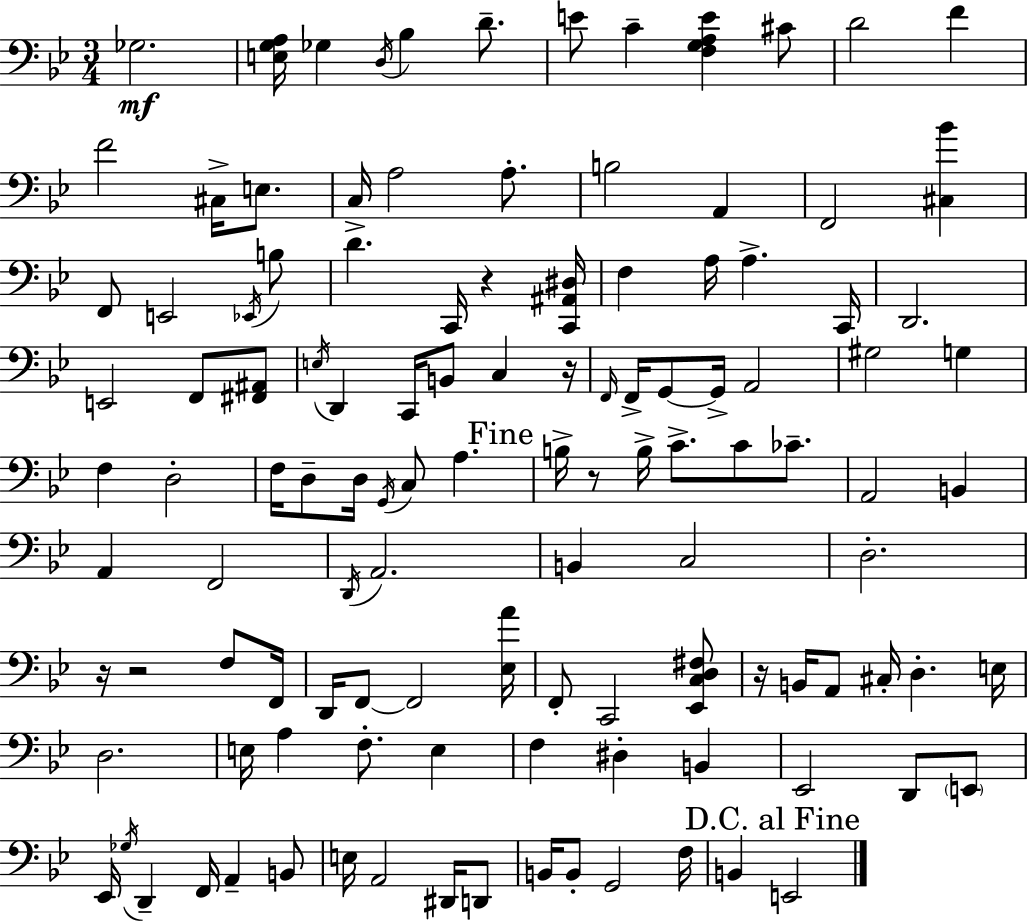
Gb3/h. [E3,G3,A3]/s Gb3/q {D3/s} Bb3/q D4/e. E4/e C4/q [F3,G3,A3,E4]/q C#4/e D4/h F4/q F4/h C#3/s E3/e. C3/s A3/h A3/e. B3/h A2/q F2/h [C#3,Bb4]/q F2/e E2/h {Eb2/s} B3/e D4/q. C2/s R/q [C2,A#2,D#3]/s F3/q A3/s A3/q. C2/s D2/h. E2/h F2/e [F#2,A#2]/e {E3/s} D2/q C2/s B2/e C3/q R/s {F2/s} F2/s G2/e G2/s A2/h G#3/h G3/q F3/q D3/h F3/s D3/e D3/s {G2/s} C3/e A3/q. B3/s R/e B3/s C4/e. C4/e Cb4/e. A2/h B2/q A2/q F2/h {D2/s} A2/h. B2/q C3/h D3/h. R/s R/h F3/e F2/s D2/s F2/e F2/h [Eb3,A4]/s F2/e C2/h [Eb2,C3,D3,F#3]/e R/s B2/s A2/e C#3/s D3/q. E3/s D3/h. E3/s A3/q F3/e. E3/q F3/q D#3/q B2/q Eb2/h D2/e E2/e Eb2/s {Gb3/s} D2/q F2/s A2/q B2/e E3/s A2/h D#2/s D2/e B2/s B2/e G2/h F3/s B2/q E2/h